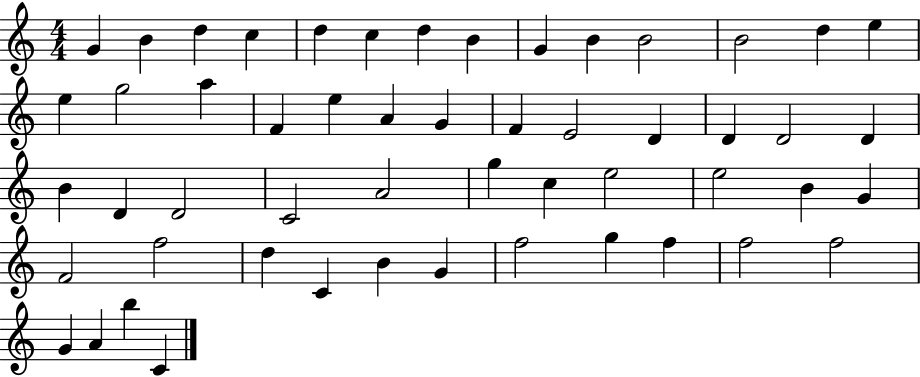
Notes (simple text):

G4/q B4/q D5/q C5/q D5/q C5/q D5/q B4/q G4/q B4/q B4/h B4/h D5/q E5/q E5/q G5/h A5/q F4/q E5/q A4/q G4/q F4/q E4/h D4/q D4/q D4/h D4/q B4/q D4/q D4/h C4/h A4/h G5/q C5/q E5/h E5/h B4/q G4/q F4/h F5/h D5/q C4/q B4/q G4/q F5/h G5/q F5/q F5/h F5/h G4/q A4/q B5/q C4/q